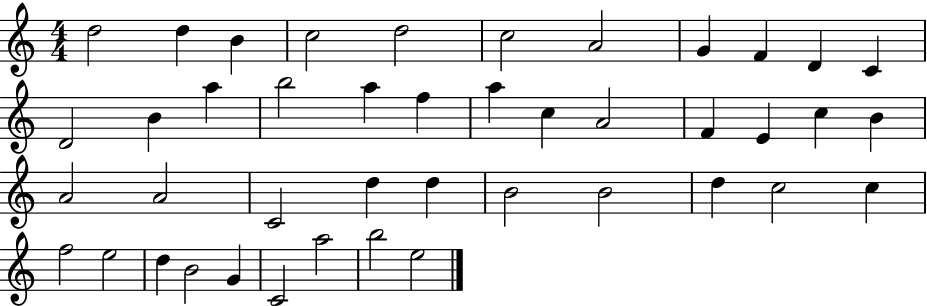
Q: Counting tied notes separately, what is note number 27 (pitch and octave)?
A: C4